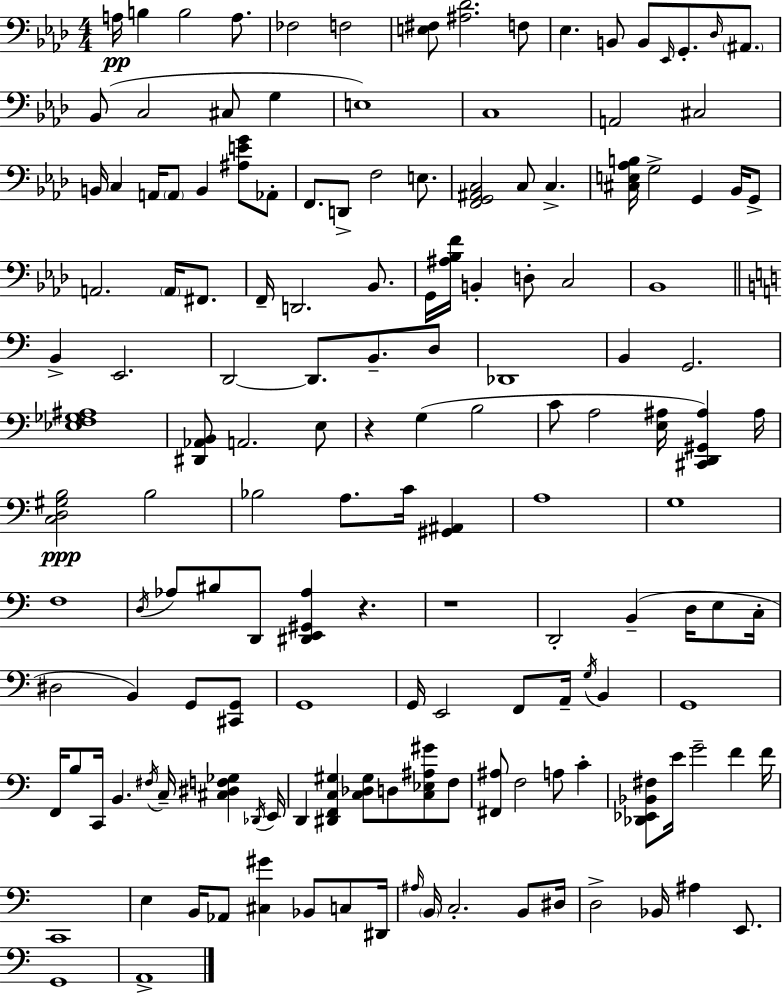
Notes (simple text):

A3/s B3/q B3/h A3/e. Fb3/h F3/h [E3,F#3]/e [A#3,Db4]/h. F3/e Eb3/q. B2/e B2/e {Eb2/s} G2/e. {Db3/s} A#2/e. Bb2/e C3/h C#3/e G3/q E3/w C3/w A2/h C#3/h B2/s C3/q A2/s A2/e B2/q [A#3,E4,G4]/e Ab2/e F2/e. D2/e F3/h E3/e. [F2,G2,A#2,C3]/h C3/e C3/q. [C#3,E3,Ab3,B3]/s G3/h G2/q Bb2/s G2/e A2/h. A2/s F#2/e. F2/s D2/h. Bb2/e. G2/s [A#3,Bb3,F4]/s B2/q D3/e C3/h Bb2/w B2/q E2/h. D2/h D2/e. B2/e. D3/e Db2/w B2/q G2/h. [Eb3,F3,Gb3,A#3]/w [D#2,Ab2,B2]/e A2/h. E3/e R/q G3/q B3/h C4/e A3/h [E3,A#3]/s [C#2,D2,G#2,A#3]/q A#3/s [C3,D3,G#3,B3]/h B3/h Bb3/h A3/e. C4/s [G#2,A#2]/q A3/w G3/w F3/w {D3/s} Ab3/e B#3/e D2/e [D#2,E2,G#2,Ab3]/q R/q. R/w D2/h B2/q D3/s E3/e C3/s D#3/h B2/q G2/e [C#2,G2]/e G2/w G2/s E2/h F2/e A2/s {G3/s} B2/q G2/w F2/s B3/e C2/s B2/q. {F#3/s} C3/s [C#3,D#3,F3,Gb3]/q {Db2/s} E2/s D2/q [D#2,F2,C3,G#3]/q [C3,Db3,G#3]/e D3/e [C3,Eb3,A#3,G#4]/e F3/e [F#2,A#3]/e F3/h A3/e C4/q [Db2,Eb2,Bb2,F#3]/e E4/s G4/h F4/q F4/s C2/w E3/q B2/s Ab2/e [C#3,G#4]/q Bb2/e C3/e D#2/s {A#3/s} B2/s C3/h. B2/e D#3/s D3/h Bb2/s A#3/q E2/e. G2/w A2/w